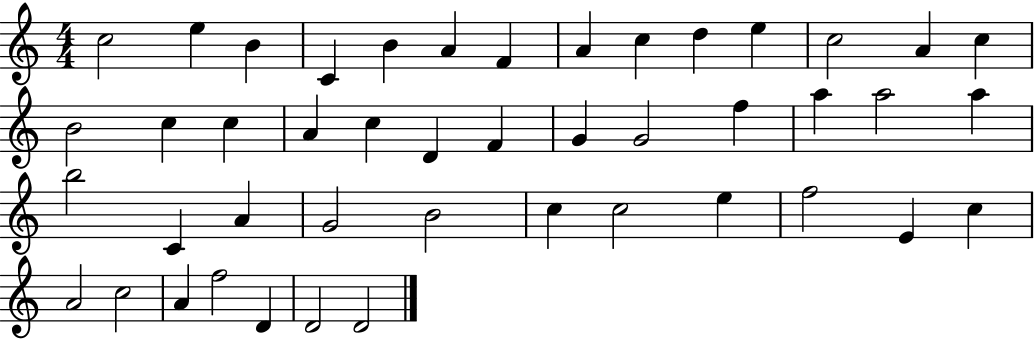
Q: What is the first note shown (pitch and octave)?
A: C5